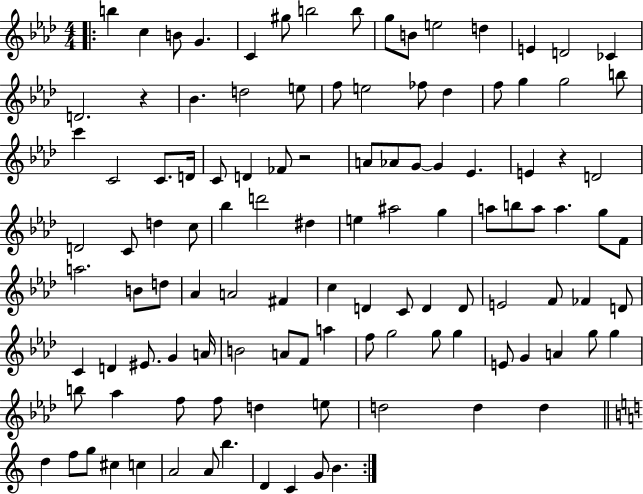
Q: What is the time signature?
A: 4/4